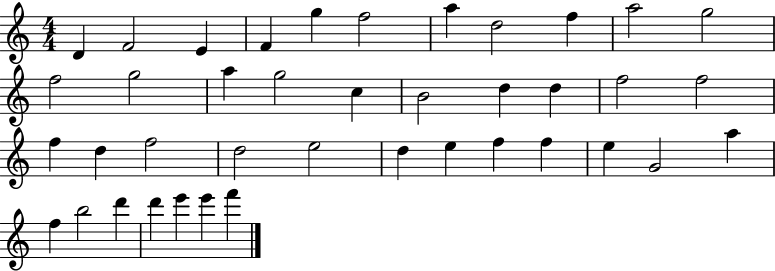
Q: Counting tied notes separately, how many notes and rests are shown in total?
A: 40